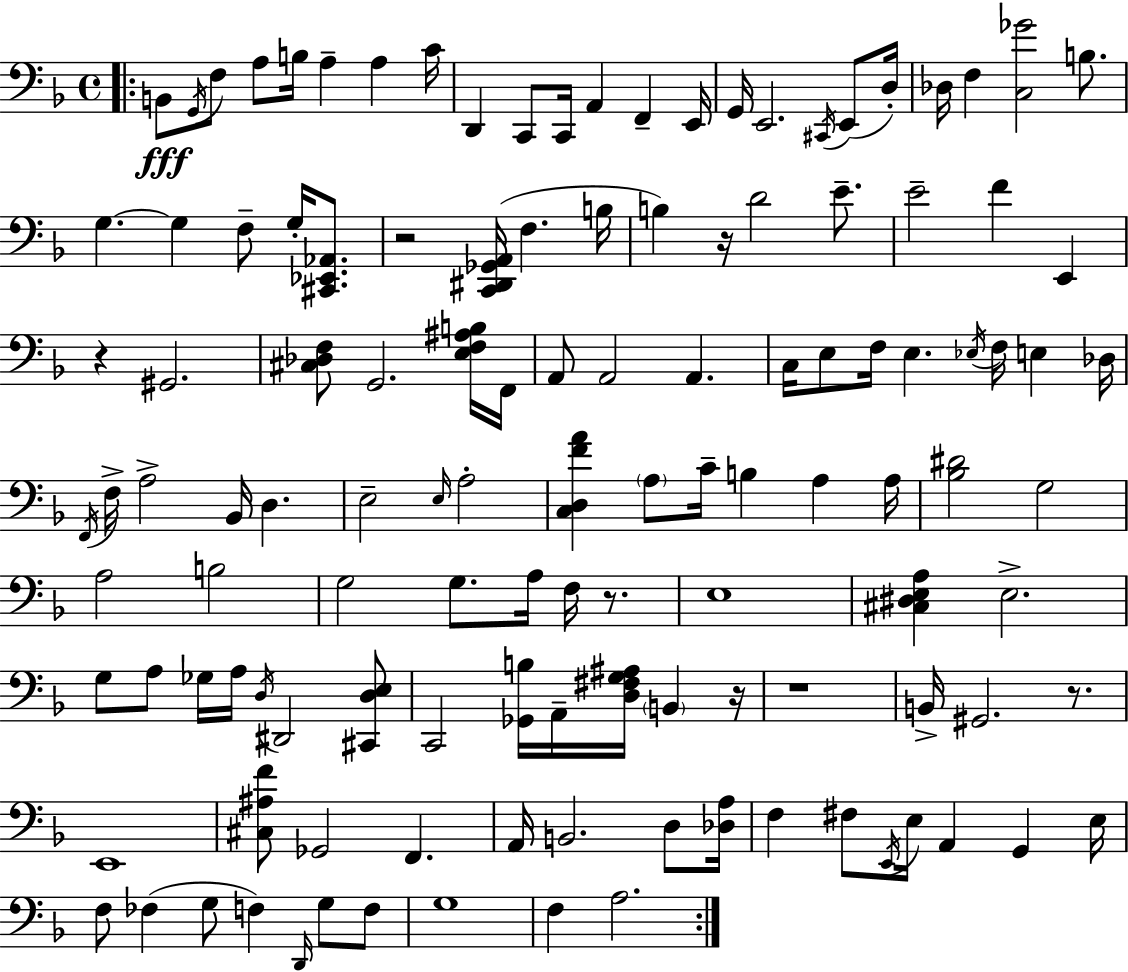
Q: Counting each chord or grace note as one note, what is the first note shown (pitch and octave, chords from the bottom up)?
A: B2